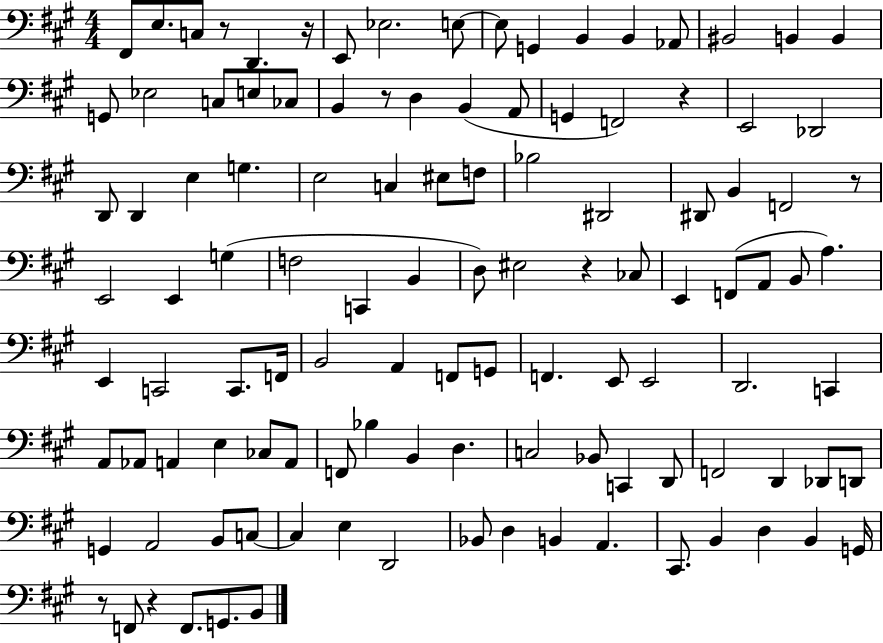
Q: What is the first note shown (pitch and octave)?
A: F#2